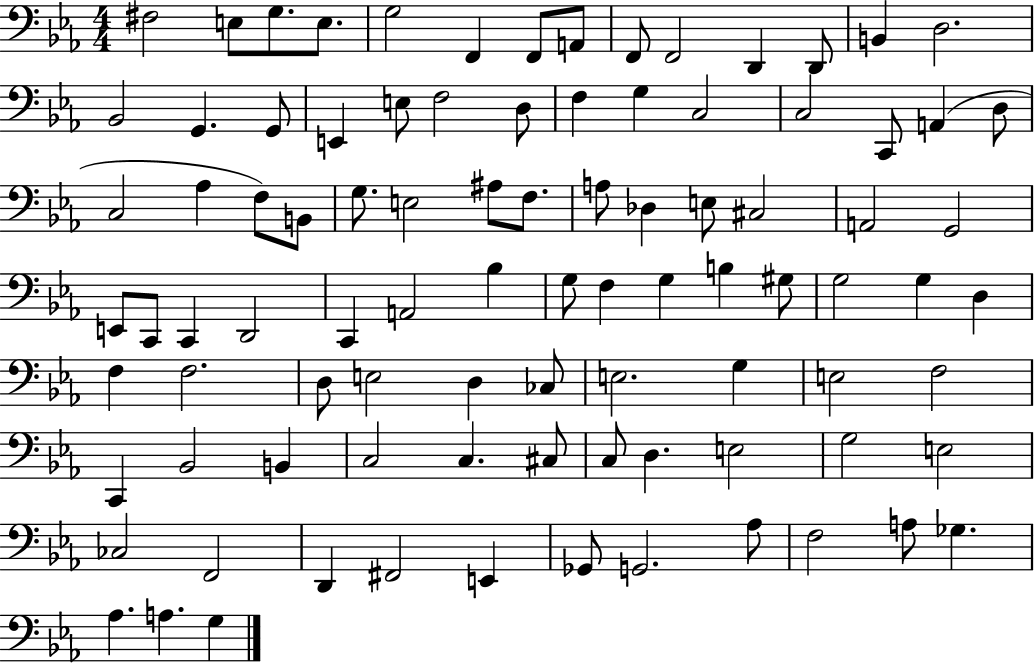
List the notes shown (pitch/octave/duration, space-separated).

F#3/h E3/e G3/e. E3/e. G3/h F2/q F2/e A2/e F2/e F2/h D2/q D2/e B2/q D3/h. Bb2/h G2/q. G2/e E2/q E3/e F3/h D3/e F3/q G3/q C3/h C3/h C2/e A2/q D3/e C3/h Ab3/q F3/e B2/e G3/e. E3/h A#3/e F3/e. A3/e Db3/q E3/e C#3/h A2/h G2/h E2/e C2/e C2/q D2/h C2/q A2/h Bb3/q G3/e F3/q G3/q B3/q G#3/e G3/h G3/q D3/q F3/q F3/h. D3/e E3/h D3/q Cb3/e E3/h. G3/q E3/h F3/h C2/q Bb2/h B2/q C3/h C3/q. C#3/e C3/e D3/q. E3/h G3/h E3/h Cb3/h F2/h D2/q F#2/h E2/q Gb2/e G2/h. Ab3/e F3/h A3/e Gb3/q. Ab3/q. A3/q. G3/q